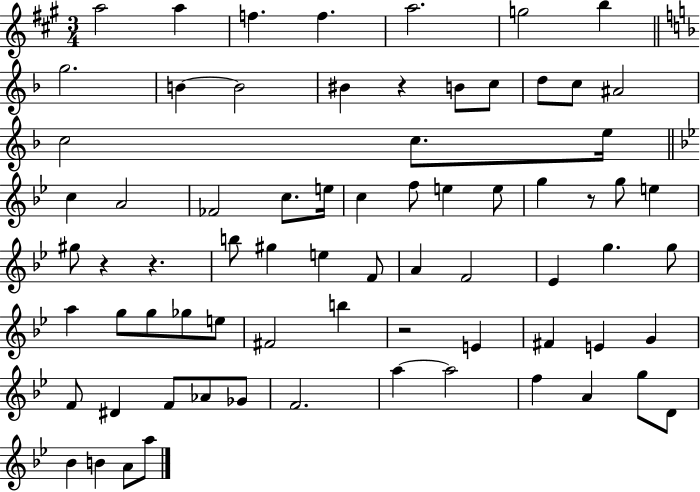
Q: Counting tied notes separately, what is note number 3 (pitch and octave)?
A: F5